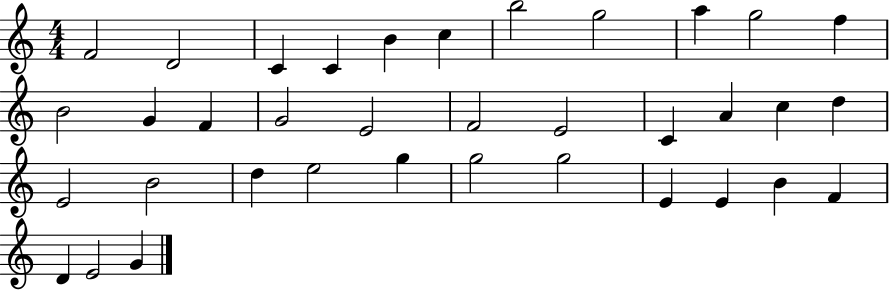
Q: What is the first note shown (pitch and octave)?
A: F4